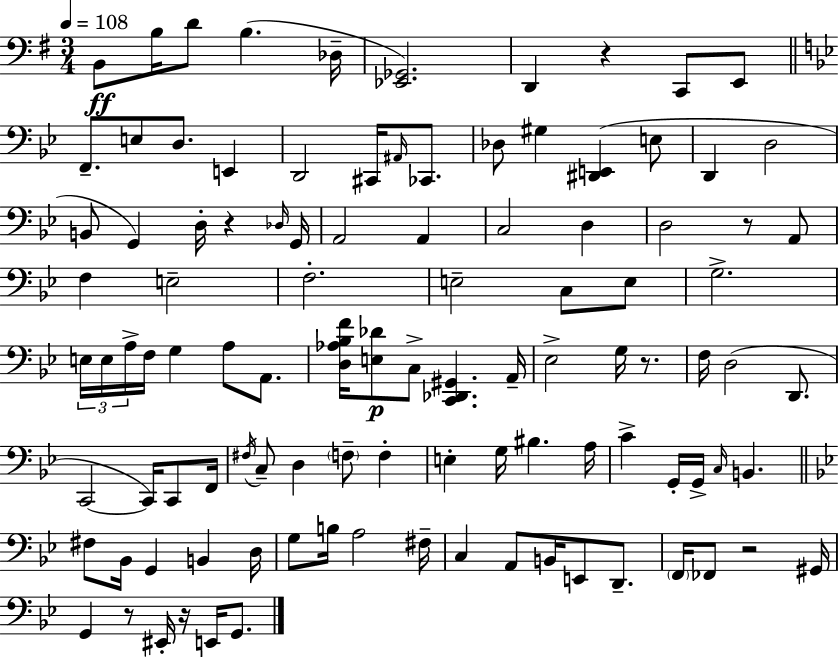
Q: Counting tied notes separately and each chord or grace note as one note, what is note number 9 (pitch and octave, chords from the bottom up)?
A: E2